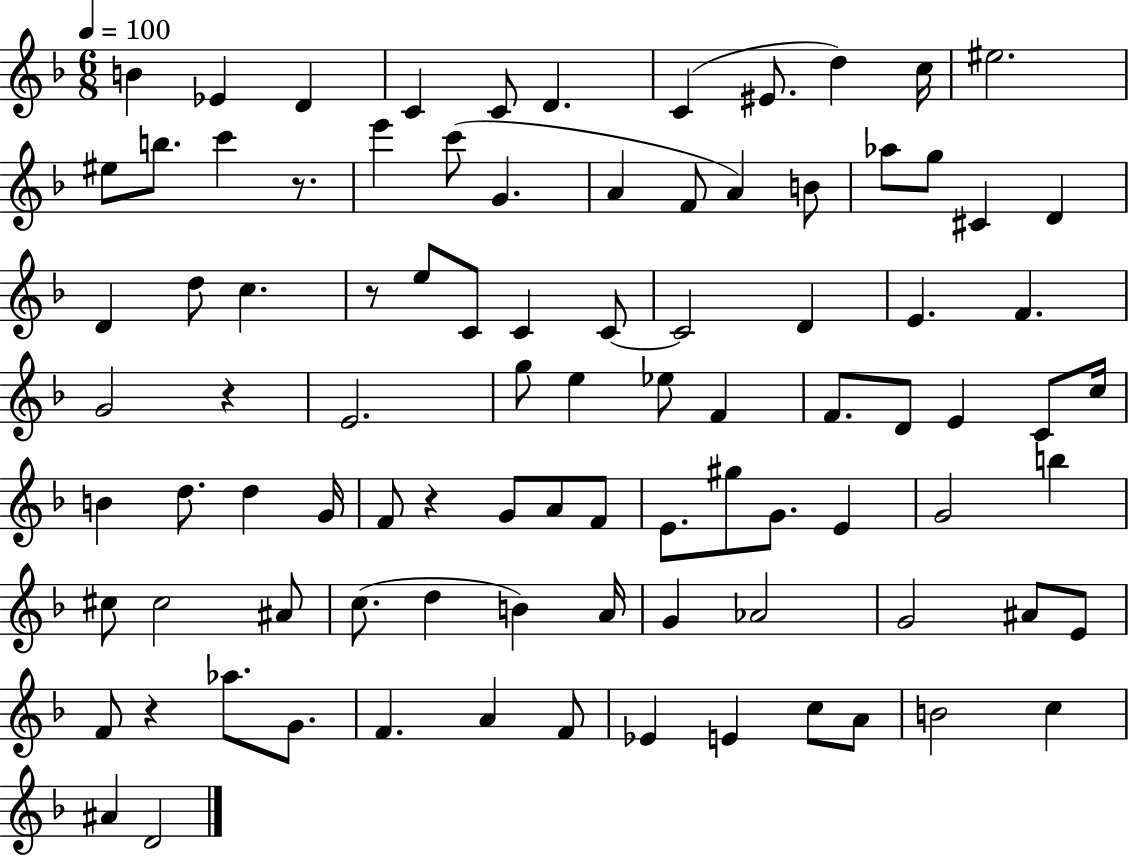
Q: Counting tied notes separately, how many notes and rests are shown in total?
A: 92